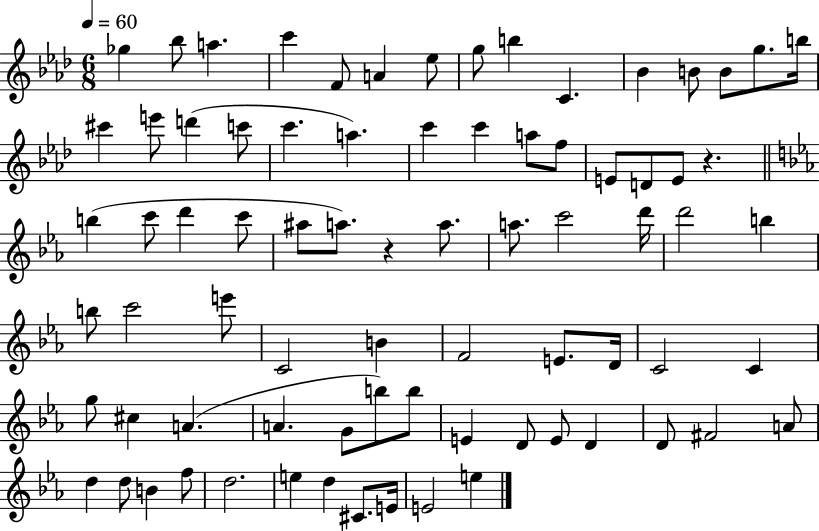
Gb5/q Bb5/e A5/q. C6/q F4/e A4/q Eb5/e G5/e B5/q C4/q. Bb4/q B4/e B4/e G5/e. B5/s C#6/q E6/e D6/q C6/e C6/q. A5/q. C6/q C6/q A5/e F5/e E4/e D4/e E4/e R/q. B5/q C6/e D6/q C6/e A#5/e A5/e. R/q A5/e. A5/e. C6/h D6/s D6/h B5/q B5/e C6/h E6/e C4/h B4/q F4/h E4/e. D4/s C4/h C4/q G5/e C#5/q A4/q. A4/q. G4/e B5/e B5/e E4/q D4/e E4/e D4/q D4/e F#4/h A4/e D5/q D5/e B4/q F5/e D5/h. E5/q D5/q C#4/e. E4/s E4/h E5/q